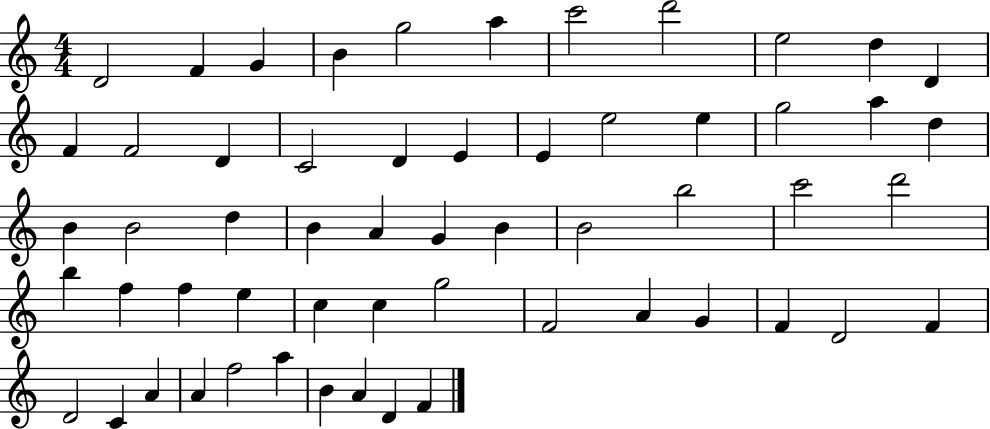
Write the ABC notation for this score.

X:1
T:
M:4/4
L:1/8
K:C
D4 F2 G2 | B2 g4 a2 | c'4 d'4 | e4 d2 D2 |
F2 F4 D2 | C4 D2 E2 | E2 e4 e2 | g4 a2 d2 |
B2 B4 d2 | B2 A2 G2 B2 | B4 b4 | c'4 d'4 |
b2 f2 f2 e2 | c2 c2 g4 | F4 A2 G2 | F2 D4 F2 |
D4 C2 A2 | A2 f4 a2 | B2 A2 D2 F2 |]